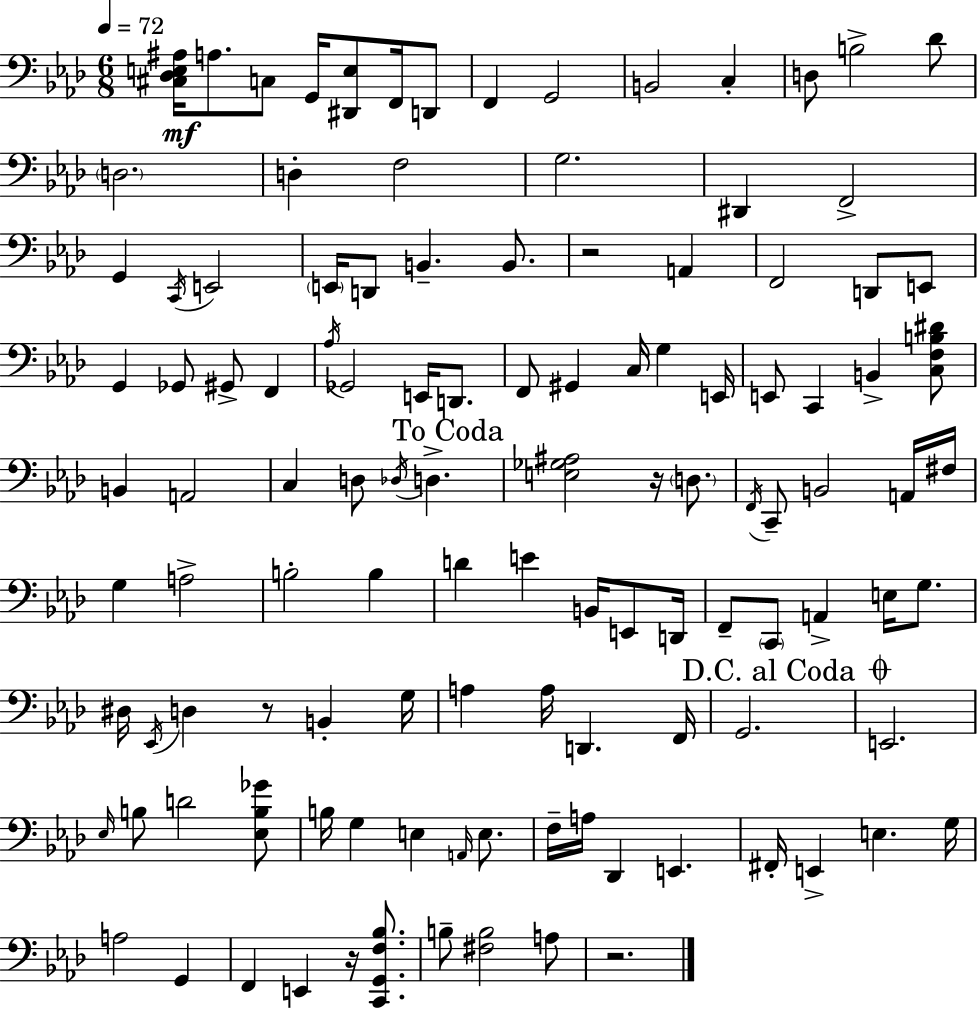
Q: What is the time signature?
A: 6/8